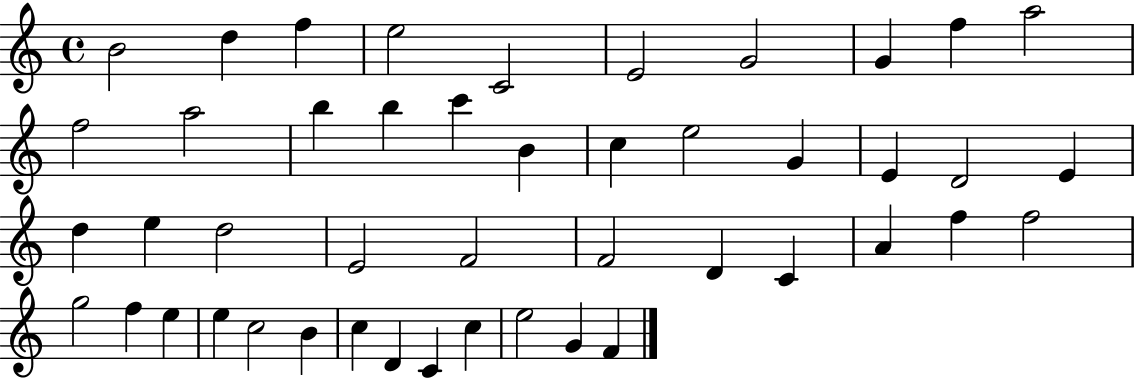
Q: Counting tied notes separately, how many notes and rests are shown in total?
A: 46